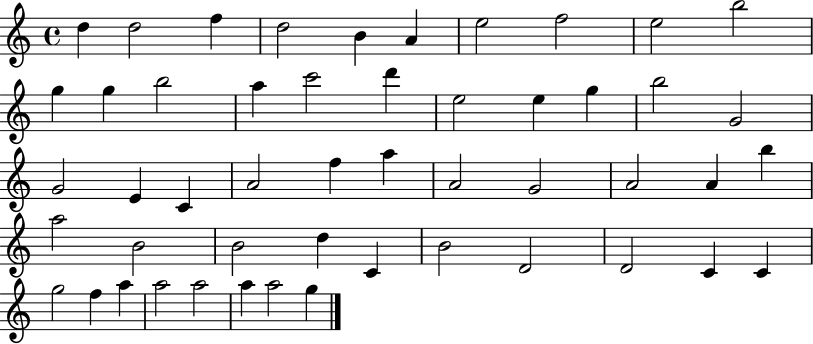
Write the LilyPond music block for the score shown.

{
  \clef treble
  \time 4/4
  \defaultTimeSignature
  \key c \major
  d''4 d''2 f''4 | d''2 b'4 a'4 | e''2 f''2 | e''2 b''2 | \break g''4 g''4 b''2 | a''4 c'''2 d'''4 | e''2 e''4 g''4 | b''2 g'2 | \break g'2 e'4 c'4 | a'2 f''4 a''4 | a'2 g'2 | a'2 a'4 b''4 | \break a''2 b'2 | b'2 d''4 c'4 | b'2 d'2 | d'2 c'4 c'4 | \break g''2 f''4 a''4 | a''2 a''2 | a''4 a''2 g''4 | \bar "|."
}